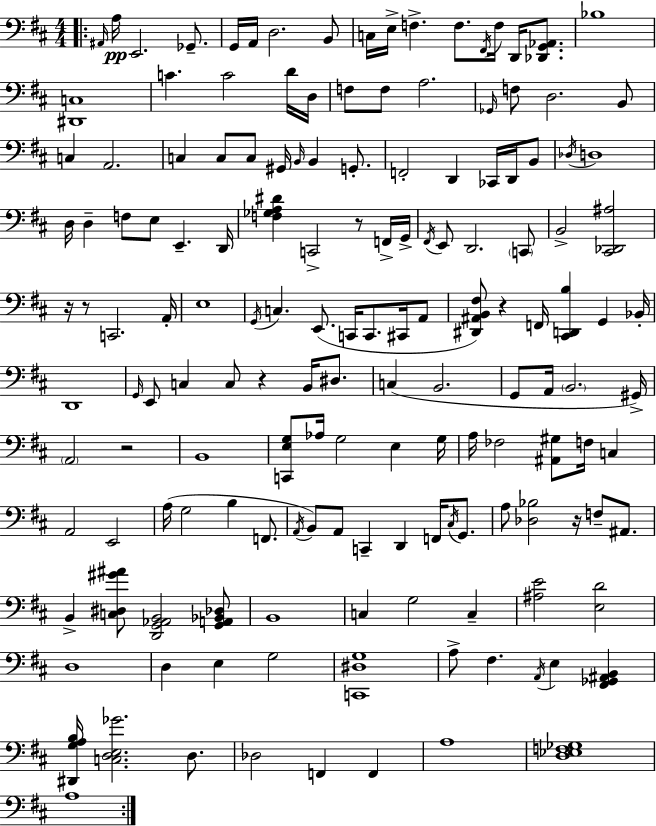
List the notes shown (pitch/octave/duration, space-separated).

{A#2/s} A3/s E2/h. Gb2/e. G2/s A2/s D3/h. B2/e C3/s E3/s F3/q. F3/e. {F#2/s} F3/s D2/s [Db2,G2,Ab2]/e. Bb3/w [D#2,C3]/w C4/q. C4/h D4/s D3/s F3/e F3/e A3/h. {Gb2/s} F3/e D3/h. B2/e C3/q A2/h. C3/q C3/e C3/e G#2/s {B2/s} B2/q G2/e. F2/h D2/q Cb2/s D2/s B2/e {Db3/s} D3/w D3/s D3/q F3/e E3/e E2/q. D2/s [F3,Gb3,A3,D#4]/q C2/h R/e F2/s G2/s {F#2/s} E2/e D2/h. C2/e B2/h [C#2,Db2,A#3]/h R/s R/e C2/h. A2/s E3/w {G2/s} C3/q. E2/e. C2/s C2/e. C#2/s A2/e [D#2,A#2,B2,F#3]/e R/q F2/s [C#2,D2,B3]/q G2/q Bb2/s D2/w {G2/s} E2/e C3/q C3/e R/q B2/s D#3/e. C3/q B2/h. G2/e A2/s B2/h. G#2/s A2/h R/h B2/w [C2,E3,G3]/e Ab3/s G3/h E3/q G3/s A3/s Fb3/h [A#2,G#3]/e F3/s C3/q A2/h E2/h A3/s G3/h B3/q F2/e. {A2/s} B2/e A2/e C2/q D2/q F2/s {C#3/s} G2/e. A3/e [Db3,Bb3]/h R/s F3/e A#2/e. B2/q [C3,D#3,G#4,A#4]/e [D2,G2,Ab2,B2]/h [G2,A2,Bb2,Db3]/e B2/w C3/q G3/h C3/q [A#3,E4]/h [E3,D4]/h D3/w D3/q E3/q G3/h [C2,D#3,G3]/w A3/e F#3/q. {A2/s} E3/q [F#2,Gb2,A#2,B2]/q [D#2,G3,A3,B3]/s [C3,D3,E3,Gb4]/h. D3/e. Db3/h F2/q F2/q A3/w [D3,Eb3,F3,Gb3]/w A3/w